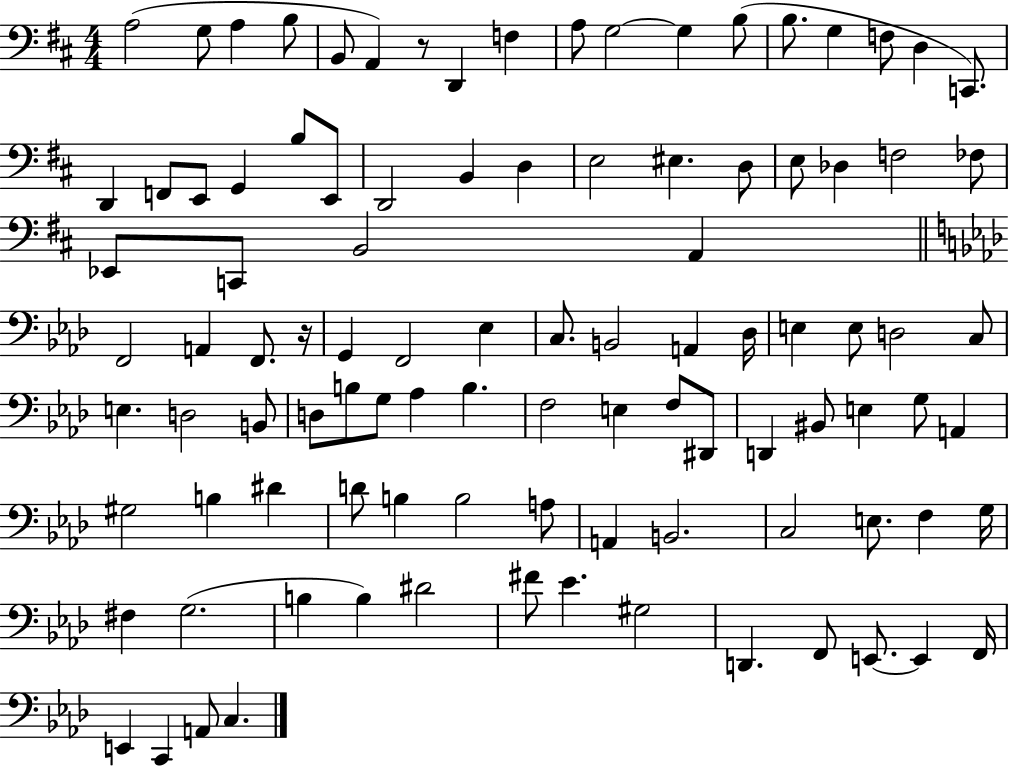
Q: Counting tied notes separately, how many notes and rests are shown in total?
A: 100